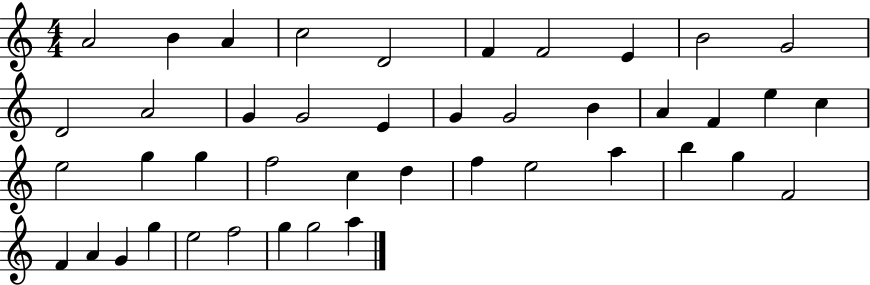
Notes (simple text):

A4/h B4/q A4/q C5/h D4/h F4/q F4/h E4/q B4/h G4/h D4/h A4/h G4/q G4/h E4/q G4/q G4/h B4/q A4/q F4/q E5/q C5/q E5/h G5/q G5/q F5/h C5/q D5/q F5/q E5/h A5/q B5/q G5/q F4/h F4/q A4/q G4/q G5/q E5/h F5/h G5/q G5/h A5/q